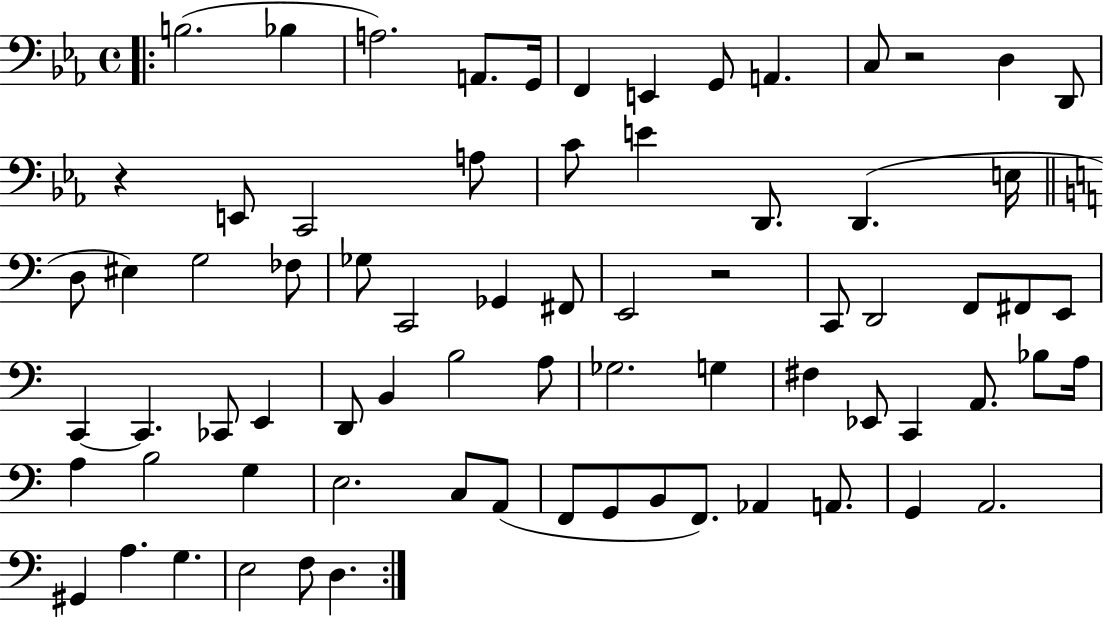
B3/h. Bb3/q A3/h. A2/e. G2/s F2/q E2/q G2/e A2/q. C3/e R/h D3/q D2/e R/q E2/e C2/h A3/e C4/e E4/q D2/e. D2/q. E3/s D3/e E#3/q G3/h Fb3/e Gb3/e C2/h Gb2/q F#2/e E2/h R/h C2/e D2/h F2/e F#2/e E2/e C2/q C2/q. Cb2/e E2/q D2/e B2/q B3/h A3/e Gb3/h. G3/q F#3/q Eb2/e C2/q A2/e. Bb3/e A3/s A3/q B3/h G3/q E3/h. C3/e A2/e F2/e G2/e B2/e F2/e. Ab2/q A2/e. G2/q A2/h. G#2/q A3/q. G3/q. E3/h F3/e D3/q.